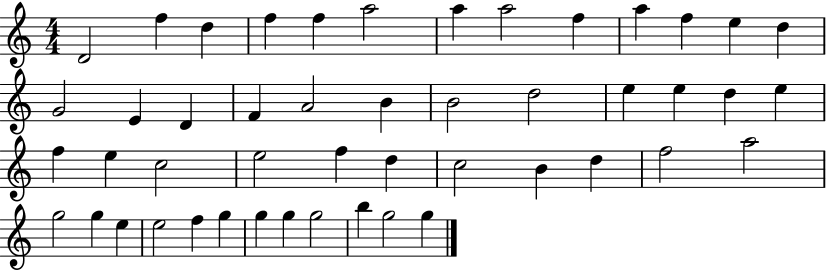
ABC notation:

X:1
T:
M:4/4
L:1/8
K:C
D4 f2 d2 | f2 f2 a4 | a2 a4 f2 | a2 f2 e2 d2 |
G4 E2 D2 | F2 A4 B2 | B4 d4 | e2 e2 d2 e2 |
f2 e2 c4 | e4 f2 d2 | c4 B2 d2 | f4 a4 |
g4 g2 e2 | e4 f2 g2 | g2 g2 g4 | b2 g4 g2 |]